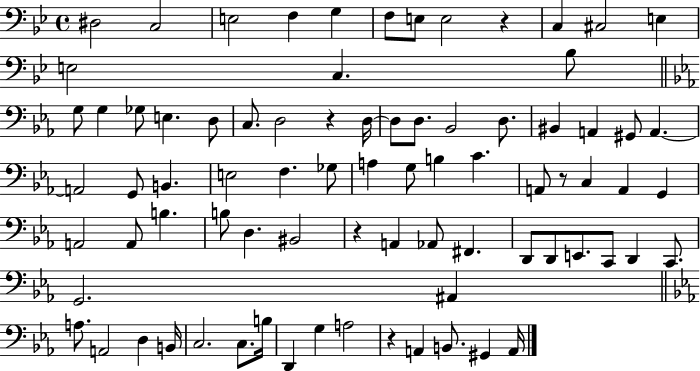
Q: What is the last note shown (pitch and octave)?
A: A2